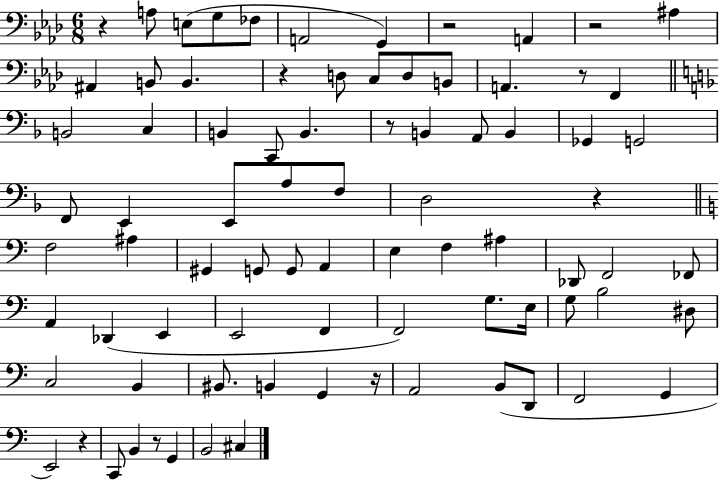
{
  \clef bass
  \numericTimeSignature
  \time 6/8
  \key aes \major
  r4 a8 e8( g8 fes8 | a,2 g,4) | r2 a,4 | r2 ais4 | \break ais,4 b,8 b,4. | r4 d8 c8 d8 b,8 | a,4. r8 f,4 | \bar "||" \break \key f \major b,2 c4 | b,4 c,8 b,4. | r8 b,4 a,8 b,4 | ges,4 g,2 | \break f,8 e,4 e,8 a8 f8 | d2 r4 | \bar "||" \break \key c \major f2 ais4 | gis,4 g,8 g,8 a,4 | e4 f4 ais4 | des,8 f,2 fes,8 | \break a,4 des,4( e,4 | e,2 f,4 | f,2) g8. e16 | g8 b2 dis8 | \break c2 b,4 | bis,8. b,4 g,4 r16 | a,2 b,8( d,8 | f,2 g,4 | \break e,2) r4 | c,8 b,4 r8 g,4 | b,2 cis4 | \bar "|."
}